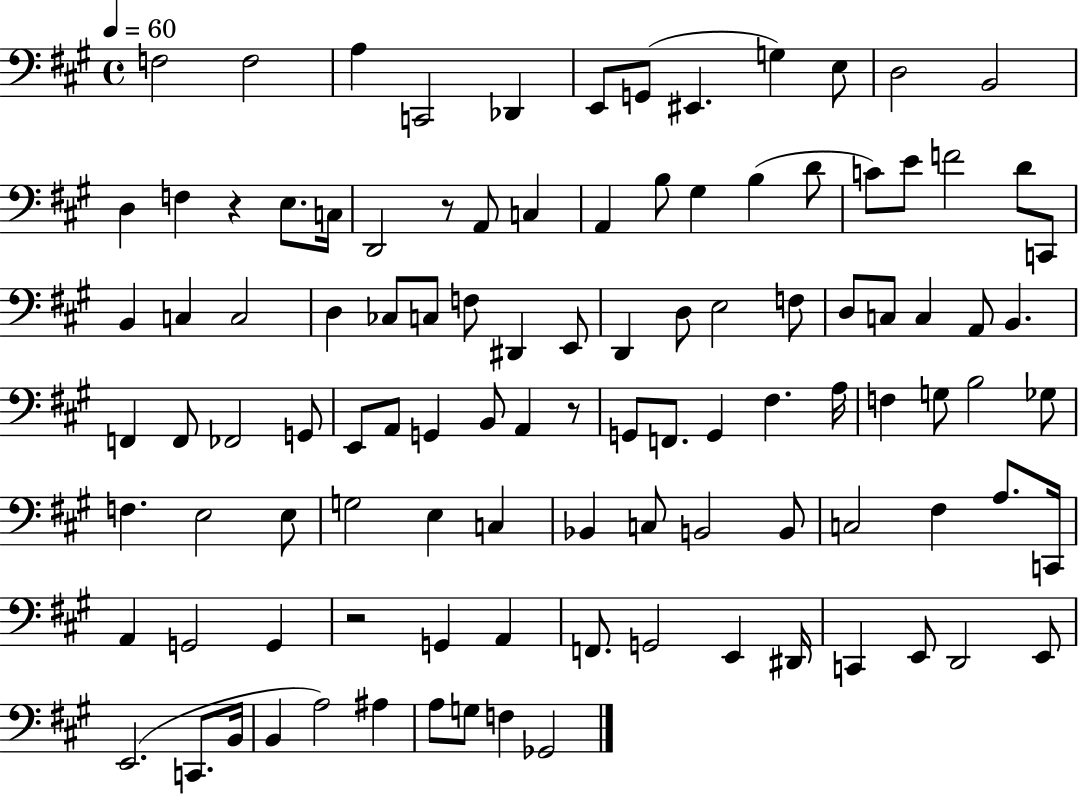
X:1
T:
M:C
L:1/8
Q:1/4=60
K:A clef=bass
=F,4 =F,4 | A,2 =C,,4 _D,,2 | E,, (=G,, ^E,,3 =G,2) =E, | D,4 B,,4 |
D,2 =F,2 z2 E,3/2 =C,/2 | D,,4 z A,, =C,2 | A,,2 B, G,2 (B,2 D | =C) E =F4 D =C,, |
B,,2 =C,2 =C,4 | D,2 _C, =C, =F, ^D,,2 E,, | D,,2 D, E,4 =F, | D, =C, =C,2 A,, B,,3 |
=F,,2 =F,, _F,,4 =G,, | E,, A,, =G,,2 B,, A,,2 z | =G,, =F,,3/2 =G,,2 ^F,3 A,/2 | =F,2 =G, B,4 _G, |
=F,3 E,4 E, | =G,4 E,2 =C,2 | _B,,2 =C, =B,,4 =B,, | =C,4 F,2 A,3/2 =C,,/2 |
A,,2 =G,,4 =G,,2 | z4 =G,,2 A,,2 | =F,,3/2 =G,,4 E,,2 ^D,,/2 | =C,,2 E,, D,,4 E,, |
(E,,6 =C,,3/2 B,,/2 | B,,2 A,4) ^A,2 | A, =G, =F,2 _G,,4 |]